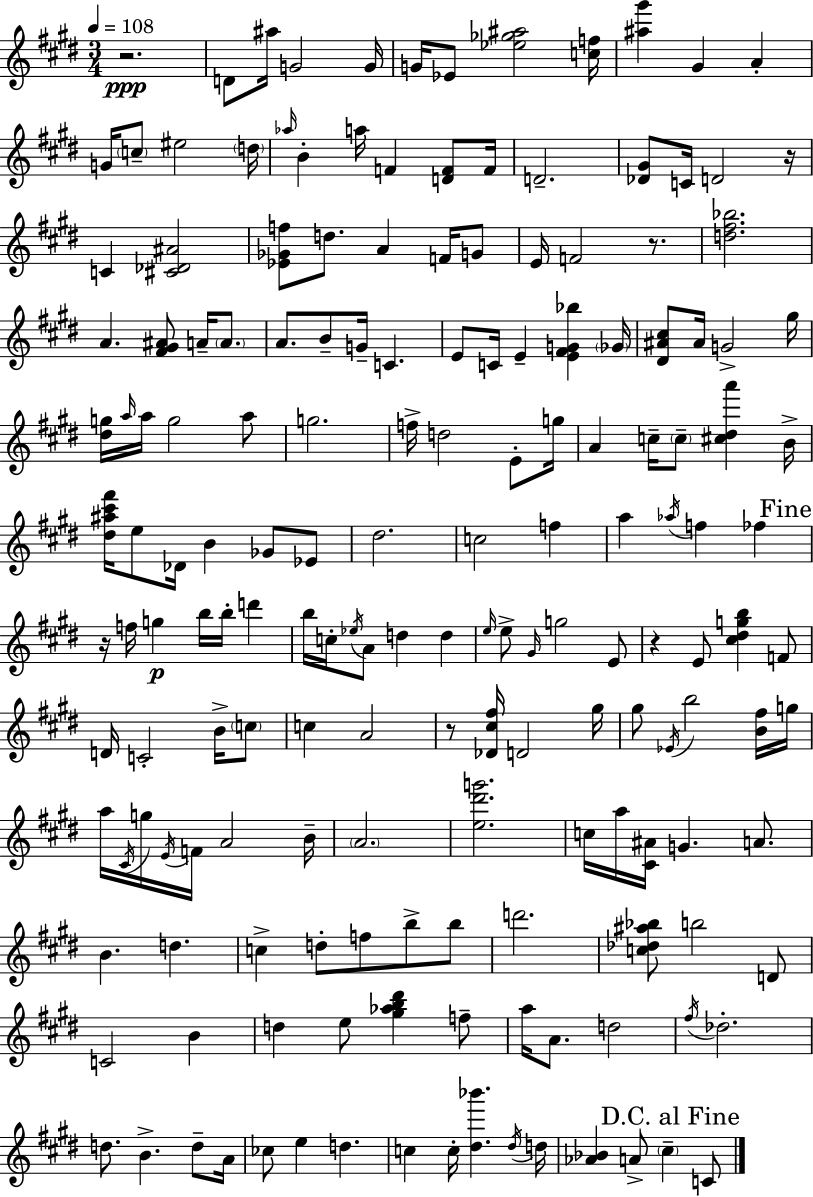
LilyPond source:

{
  \clef treble
  \numericTimeSignature
  \time 3/4
  \key e \major
  \tempo 4 = 108
  r2.\ppp | d'8 ais''16 g'2 g'16 | g'16 ees'8 <ees'' ges'' ais''>2 <c'' f''>16 | <ais'' gis'''>4 gis'4 a'4-. | \break g'16 \parenthesize c''8-- eis''2 \parenthesize d''16 | \grace { aes''16 } b'4-. a''16 f'4 <d' f'>8 f'16 | d'2.-- | <des' gis'>8 c'16 d'2 r16 | \break c'4 <cis' des' ais'>2 | <ees' ges' f''>8 d''8. a'4 f'16 g'8 | e'16 f'2 r8. | <d'' fis'' bes''>2. | \break a'4. <fis' gis' ais'>8 a'16-- \parenthesize a'8. | a'8. b'8-- g'16-- c'4. | e'8 c'16 e'4-- <e' fis' g' bes''>4 \parenthesize ges'16 | <dis' ais' cis''>8 ais'16 g'2-> gis''16 | \break <dis'' g''>16 \grace { a''16 } a''16 g''2 a''8 | g''2. | f''16-> d''2 e'8-. g''16 | a'4 c''16-- \parenthesize c''8-- <cis'' dis'' a'''>4 b'16-> | \break <dis'' ais'' cis''' fis'''>16 e''8 des'16 b'4 ges'8 ees'8 | dis''2. | c''2 f''4 | a''4 \acciaccatura { aes''16 } f''4 fes''4 | \break \once \override Score.RehearsalMark.break-visibility = #begin-of-line-invisible \once \override Score.RehearsalMark.self-alignment-X = #RIGHT \mark "Fine" r16 f''16 g''4\p b''16 b''16-. d'''4 | b''16 c''16-. \acciaccatura { ees''16 } a'8 d''4 d''4 | \grace { e''16 } e''8-> \grace { gis'16 } g''2 e'8 | r4 e'8 <cis'' dis'' g'' b''>4 f'8 | \break d'16 c'2-. b'16-> \parenthesize c''8 | c''4 a'2 | r8 <des' cis'' fis''>16 d'2 gis''16 | gis''8 \acciaccatura { ees'16 } b''2 <b' fis''>16 g''16 | \break a''16 \acciaccatura { cis'16 } g''16 \acciaccatura { e'16 } f'16 a'2 b'16-- | \parenthesize a'2. | <e'' dis''' g'''>2. | c''16 a''16 <cis' ais'>16 g'4. a'8. | \break b'4. d''4. | c''4-> d''8-. f''8 b''8-> b''8 | d'''2. | <c'' des'' ais'' bes''>8 b''2 d'8 | \break c'2 b'4 | d''4 e''8 <gis'' aes'' b'' dis'''>4 f''8-- | a''16 a'8. d''2 | \acciaccatura { fis''16 } des''2.-. | \break d''8. b'4.-> d''8-- a'16 | ces''8 e''4 d''4. | c''4 c''16-. <dis'' bes'''>4. \acciaccatura { dis''16 } d''16 | <aes' bes'>4 a'8-> \parenthesize cis''4-- c'8 | \break \once \override Score.RehearsalMark.break-visibility = #begin-of-line-invisible \once \override Score.RehearsalMark.self-alignment-X = #RIGHT \mark "D.C. al Fine" \bar "|."
}